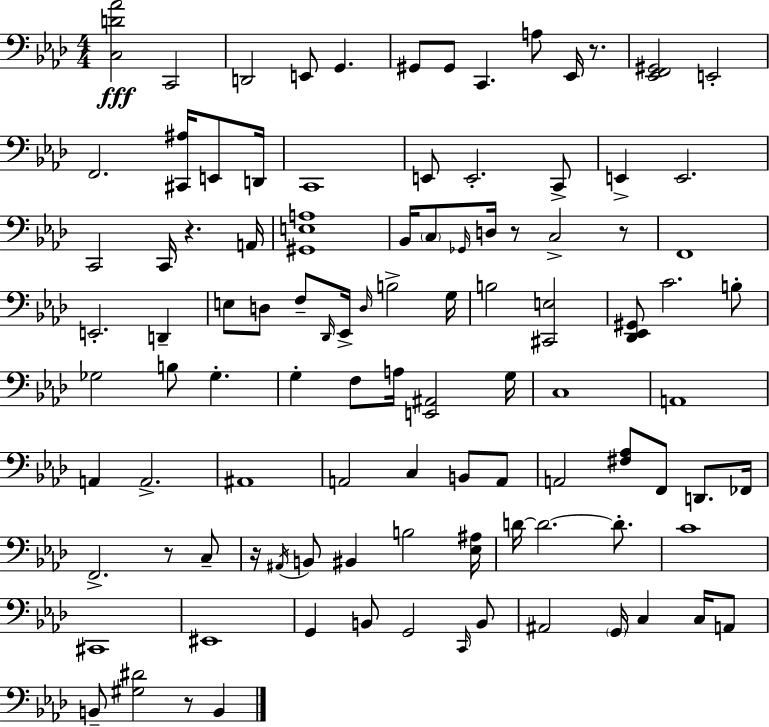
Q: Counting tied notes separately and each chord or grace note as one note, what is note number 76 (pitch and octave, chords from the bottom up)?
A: [Eb3,A#3]